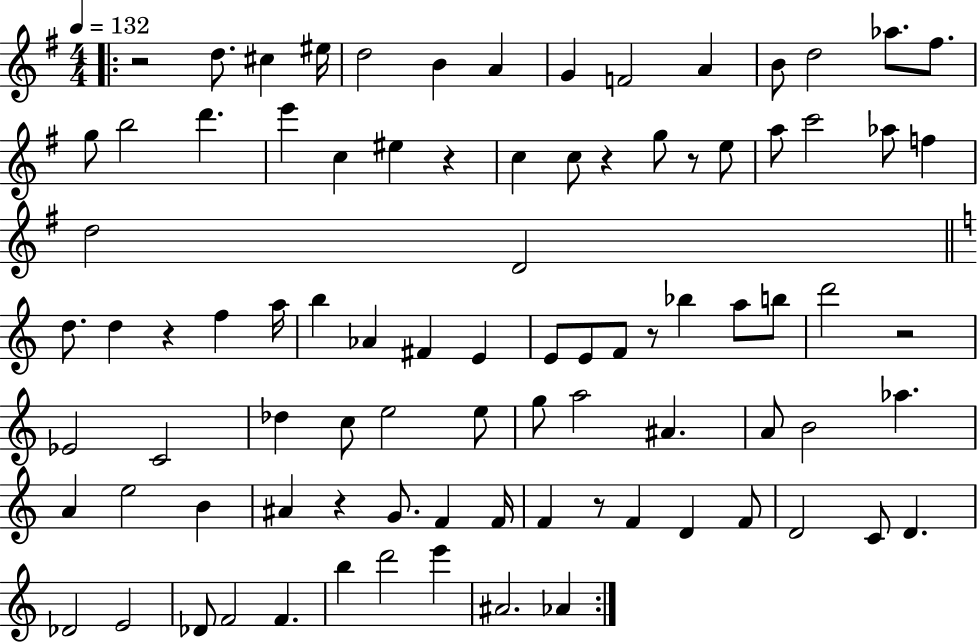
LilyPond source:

{
  \clef treble
  \numericTimeSignature
  \time 4/4
  \key g \major
  \tempo 4 = 132
  \repeat volta 2 { \bar ".|:" r2 d''8. cis''4 eis''16 | d''2 b'4 a'4 | g'4 f'2 a'4 | b'8 d''2 aes''8. fis''8. | \break g''8 b''2 d'''4. | e'''4 c''4 eis''4 r4 | c''4 c''8 r4 g''8 r8 e''8 | a''8 c'''2 aes''8 f''4 | \break d''2 d'2 | \bar "||" \break \key c \major d''8. d''4 r4 f''4 a''16 | b''4 aes'4 fis'4 e'4 | e'8 e'8 f'8 r8 bes''4 a''8 b''8 | d'''2 r2 | \break ees'2 c'2 | des''4 c''8 e''2 e''8 | g''8 a''2 ais'4. | a'8 b'2 aes''4. | \break a'4 e''2 b'4 | ais'4 r4 g'8. f'4 f'16 | f'4 r8 f'4 d'4 f'8 | d'2 c'8 d'4. | \break des'2 e'2 | des'8 f'2 f'4. | b''4 d'''2 e'''4 | ais'2. aes'4 | \break }
}